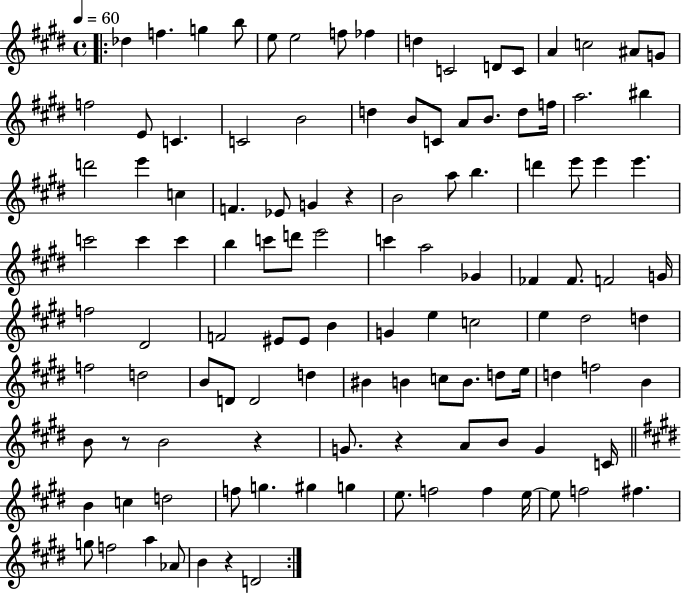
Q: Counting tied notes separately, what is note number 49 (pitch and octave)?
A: D6